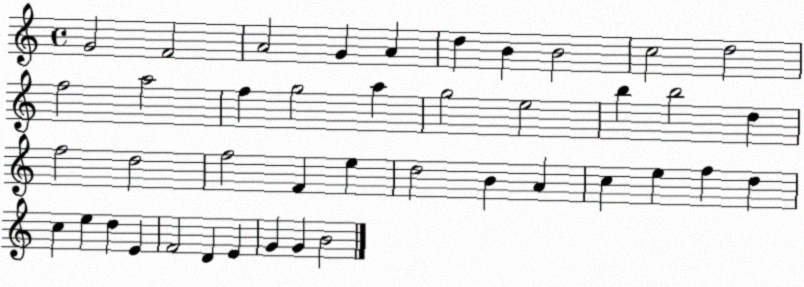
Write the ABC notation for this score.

X:1
T:
M:C
L:1/8
K:C
G4 F4 | A4 G2 A2 | d2 B2 B4 | c4 d4 |
f4 a4 | f2 g4 a2 | g4 e4 | b2 b4 d2 |
f4 d4 | f4 F2 e2 | d4 B2 A2 | c2 e2 f2 d2 |
c2 e2 d2 E2 | F4 D2 E2 | G2 G2 B4 |]